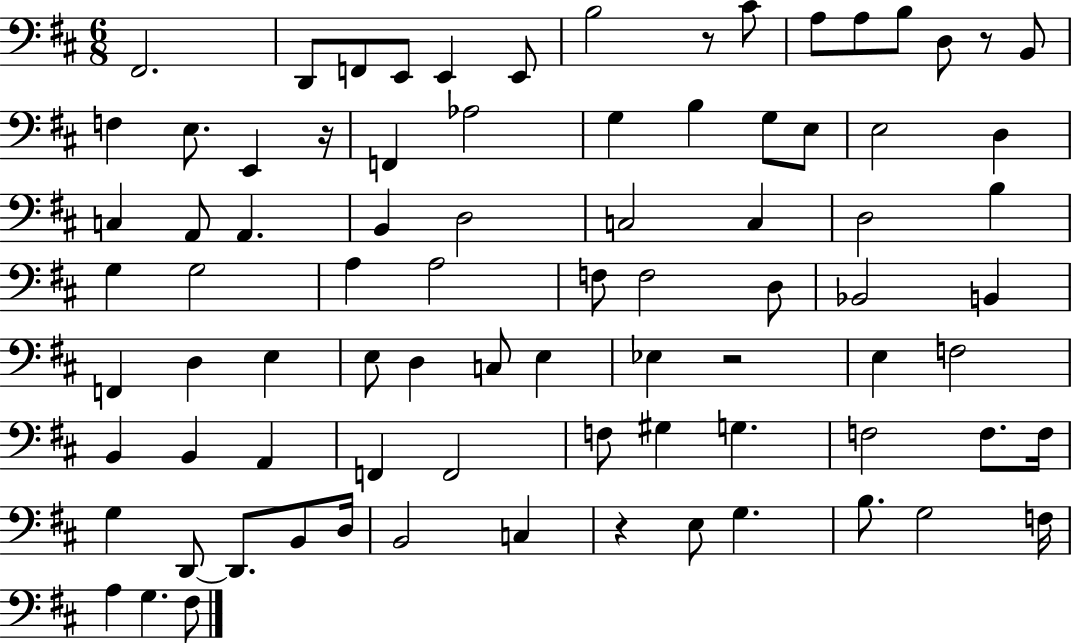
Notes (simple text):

F#2/h. D2/e F2/e E2/e E2/q E2/e B3/h R/e C#4/e A3/e A3/e B3/e D3/e R/e B2/e F3/q E3/e. E2/q R/s F2/q Ab3/h G3/q B3/q G3/e E3/e E3/h D3/q C3/q A2/e A2/q. B2/q D3/h C3/h C3/q D3/h B3/q G3/q G3/h A3/q A3/h F3/e F3/h D3/e Bb2/h B2/q F2/q D3/q E3/q E3/e D3/q C3/e E3/q Eb3/q R/h E3/q F3/h B2/q B2/q A2/q F2/q F2/h F3/e G#3/q G3/q. F3/h F3/e. F3/s G3/q D2/e D2/e. B2/e D3/s B2/h C3/q R/q E3/e G3/q. B3/e. G3/h F3/s A3/q G3/q. F#3/e